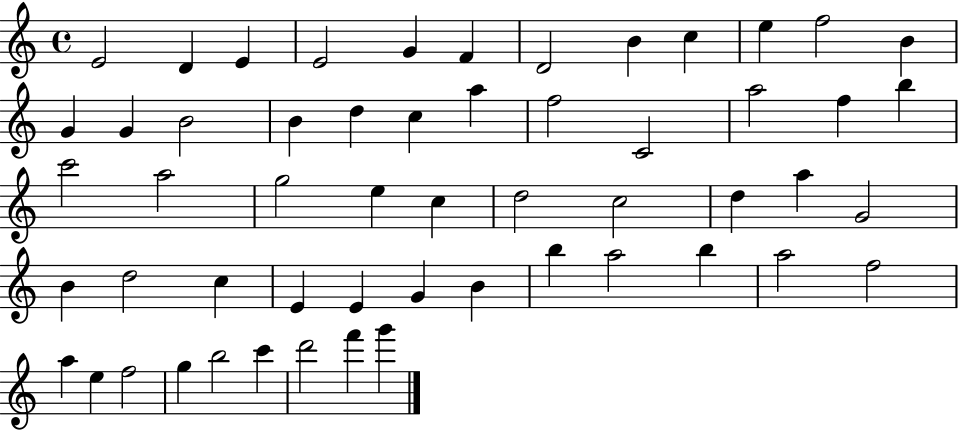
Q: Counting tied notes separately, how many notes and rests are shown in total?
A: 55